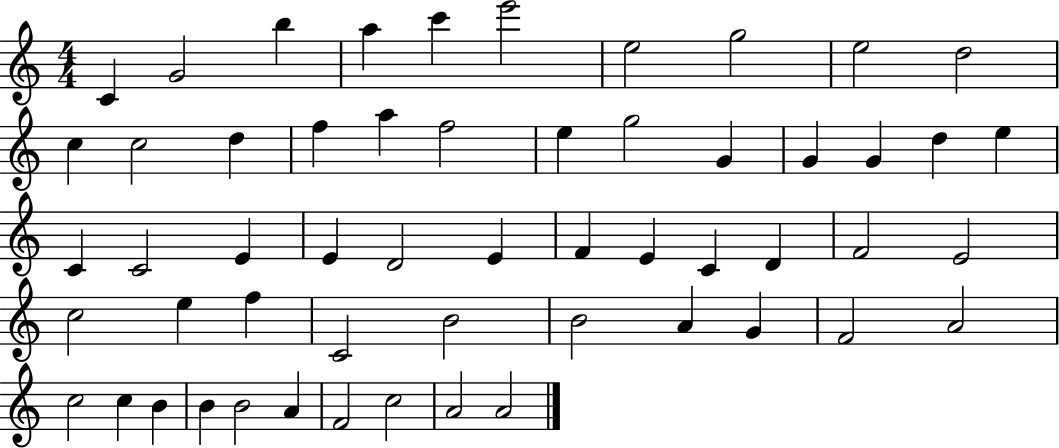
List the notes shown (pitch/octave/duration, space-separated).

C4/q G4/h B5/q A5/q C6/q E6/h E5/h G5/h E5/h D5/h C5/q C5/h D5/q F5/q A5/q F5/h E5/q G5/h G4/q G4/q G4/q D5/q E5/q C4/q C4/h E4/q E4/q D4/h E4/q F4/q E4/q C4/q D4/q F4/h E4/h C5/h E5/q F5/q C4/h B4/h B4/h A4/q G4/q F4/h A4/h C5/h C5/q B4/q B4/q B4/h A4/q F4/h C5/h A4/h A4/h